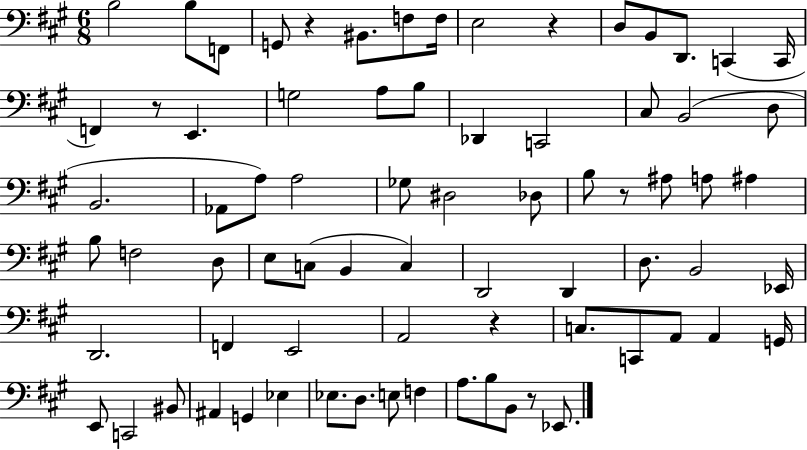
B3/h B3/e F2/e G2/e R/q B#2/e. F3/e F3/s E3/h R/q D3/e B2/e D2/e. C2/q C2/s F2/q R/e E2/q. G3/h A3/e B3/e Db2/q C2/h C#3/e B2/h D3/e B2/h. Ab2/e A3/e A3/h Gb3/e D#3/h Db3/e B3/e R/e A#3/e A3/e A#3/q B3/e F3/h D3/e E3/e C3/e B2/q C3/q D2/h D2/q D3/e. B2/h Eb2/s D2/h. F2/q E2/h A2/h R/q C3/e. C2/e A2/e A2/q G2/s E2/e C2/h B#2/e A#2/q G2/q Eb3/q Eb3/e. D3/e. E3/e F3/q A3/e. B3/e B2/e R/e Eb2/e.